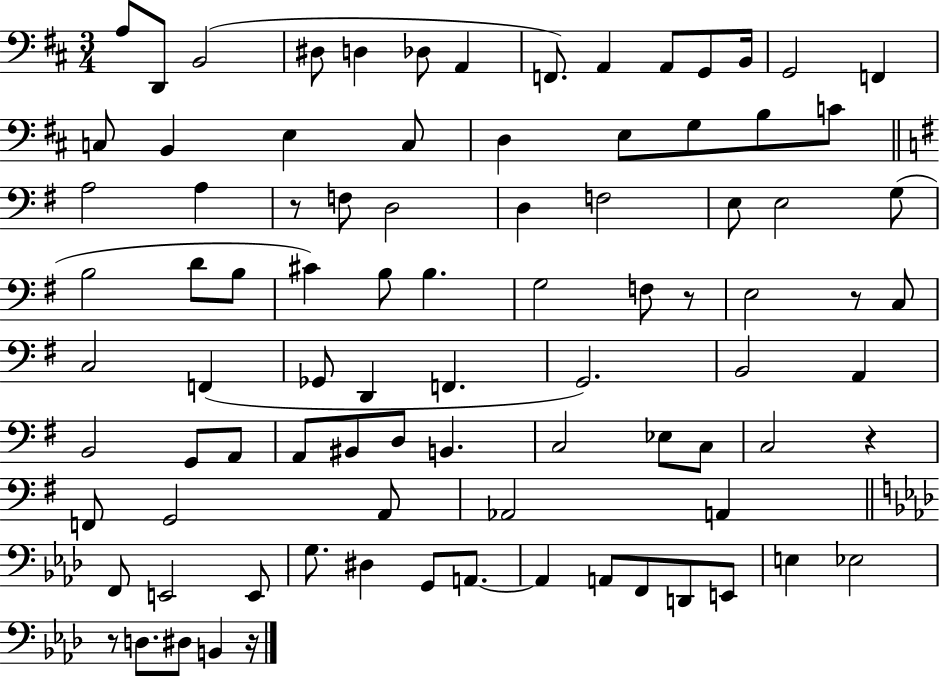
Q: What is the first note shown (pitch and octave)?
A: A3